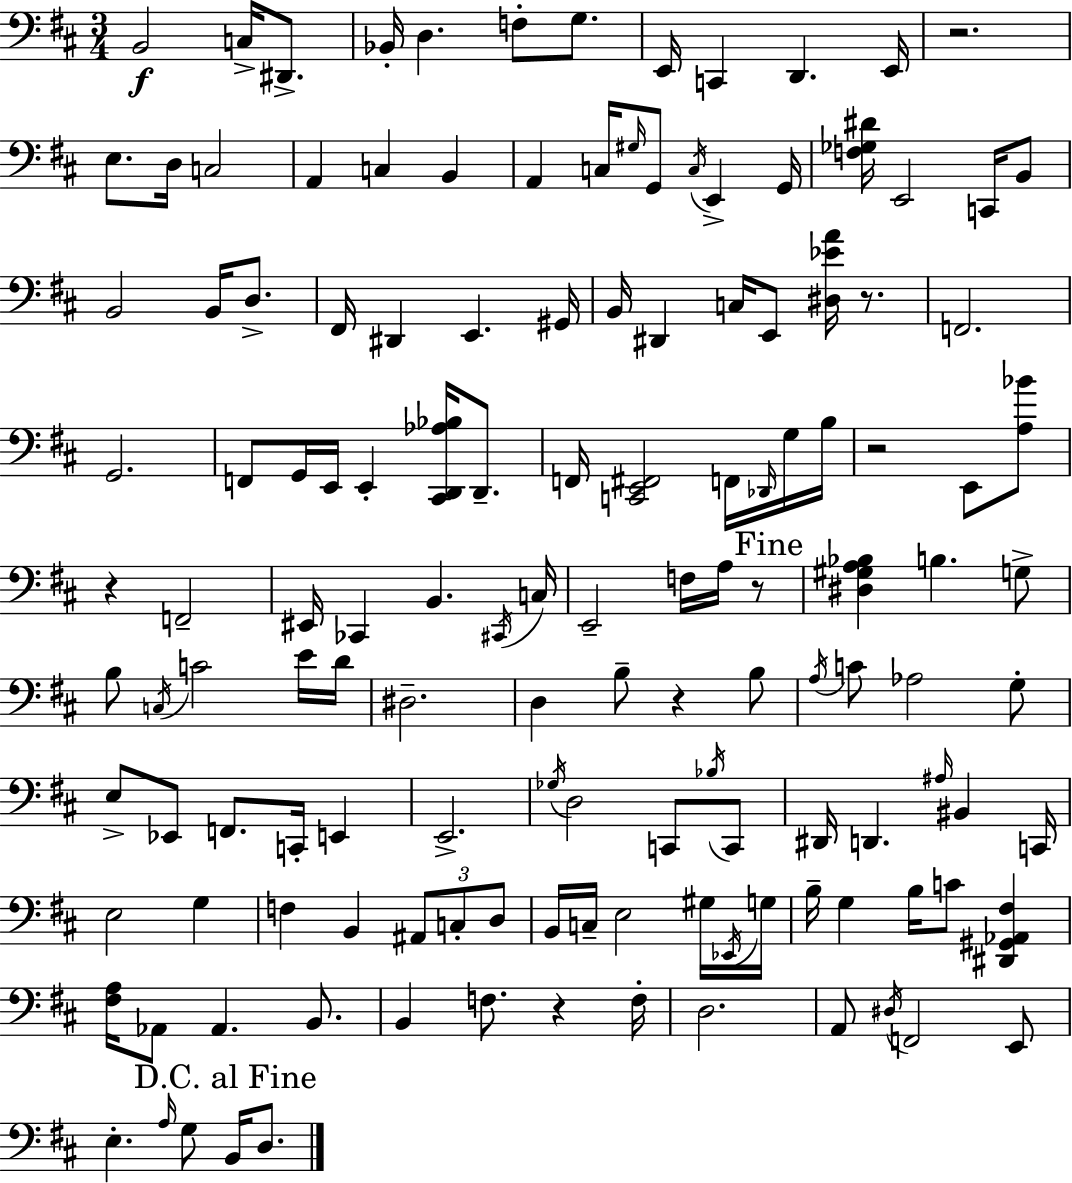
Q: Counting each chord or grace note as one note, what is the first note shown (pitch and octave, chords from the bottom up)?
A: B2